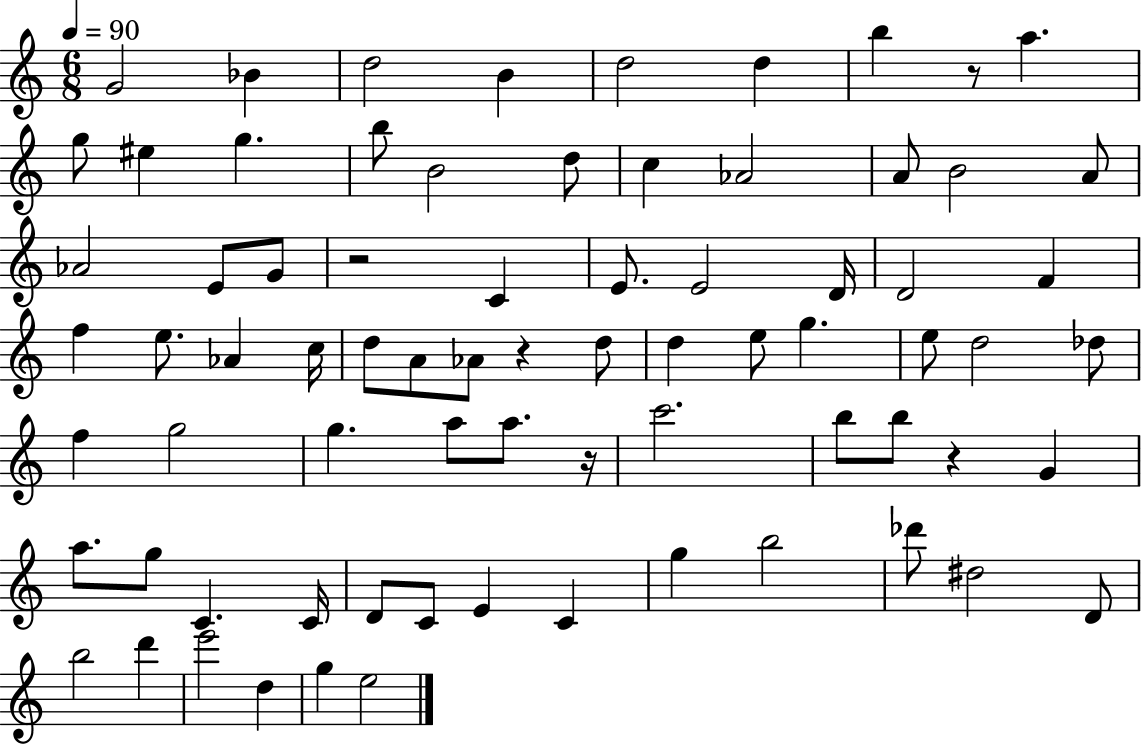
X:1
T:
M:6/8
L:1/8
Q:1/4=90
K:C
G4 _B2 | d4 B2 | d4 d2 | b2 z a3 |
g ^e2 g3 | b B4 d | c2 _A4 | A B4 A |
_A4 E G | z4 C2 | E3/2 E4 D/2 | D4 F2 |
f2 e3/2 _A2 c/2 | d A _A z2 d | d2 e g3 | e d4 _d |
f2 g4 | g3 a a3/2 z/2 | c'6 | b b z2 G2 |
a3/2 g C3 C/2 | D C E2 C2 | g2 b4 | _d' ^d4 =D |
b4 d'2 | e'4 d2 | g2 e4 |]